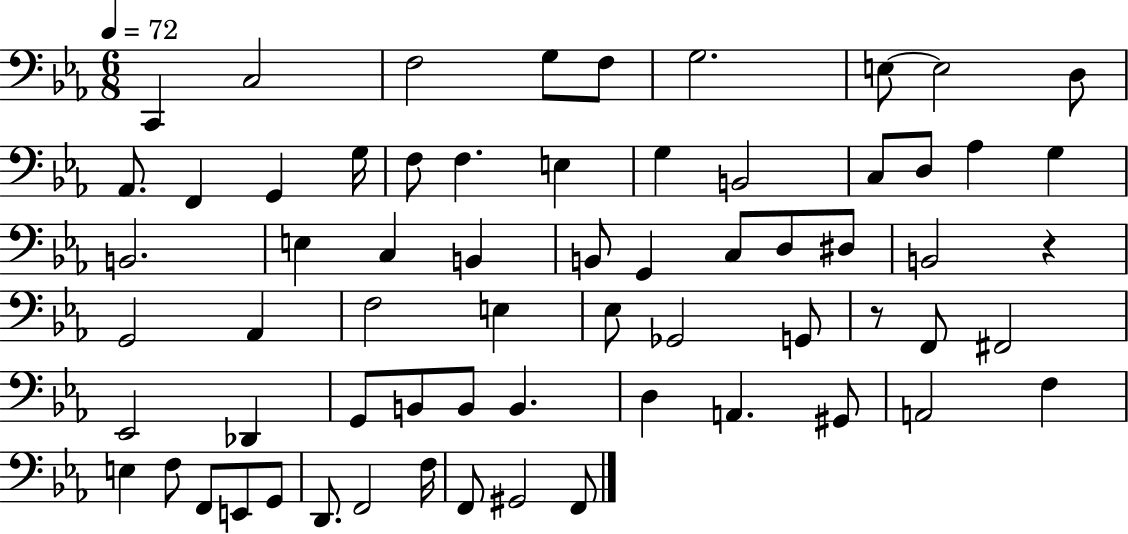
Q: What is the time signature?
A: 6/8